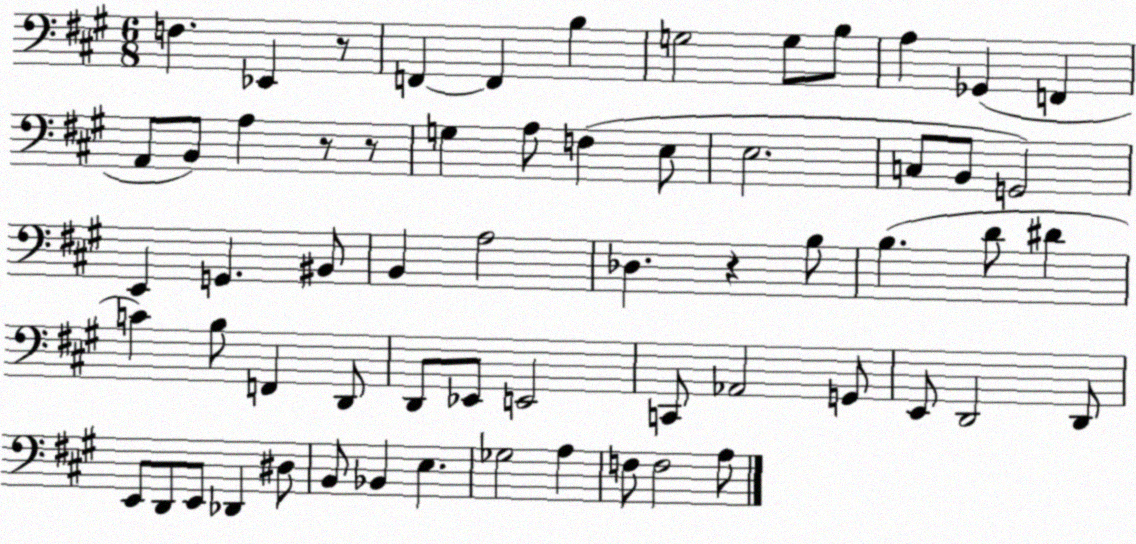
X:1
T:
M:6/8
L:1/8
K:A clef=bass
=F,3 _E,,2 z | =F,,2- =F,,2 B,2 | =G,4 =G, B, | A,2 (_G,,2 =F,,2 |
A,, B,,) A,2 z z | =G,2 A, (=F,2 E, | E,6 | =C, B,, =G,,4) |
E,,2 =G,,3 ^B,, | B,,2 A,4 | _D,3 z2 B, | (B,3 D ^D2 |
=C2) B, =F,,2 D,, | D,, _E,, =E,,4 | =C,, _A,,4 =G,, | E,, D,,4 D,, |
E,, D,, E,, _D,,2 ^D, | B,, _B,,2 E,3 | _G,4 A,2 | =F, =F,4 A, |]